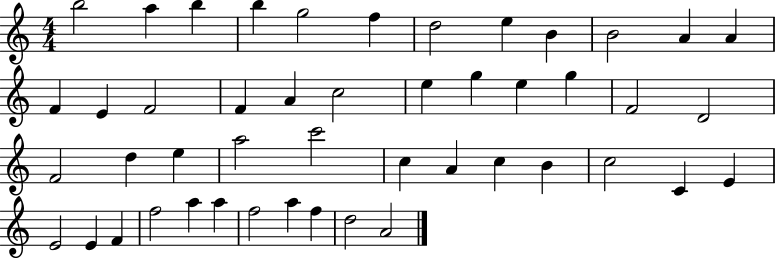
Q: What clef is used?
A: treble